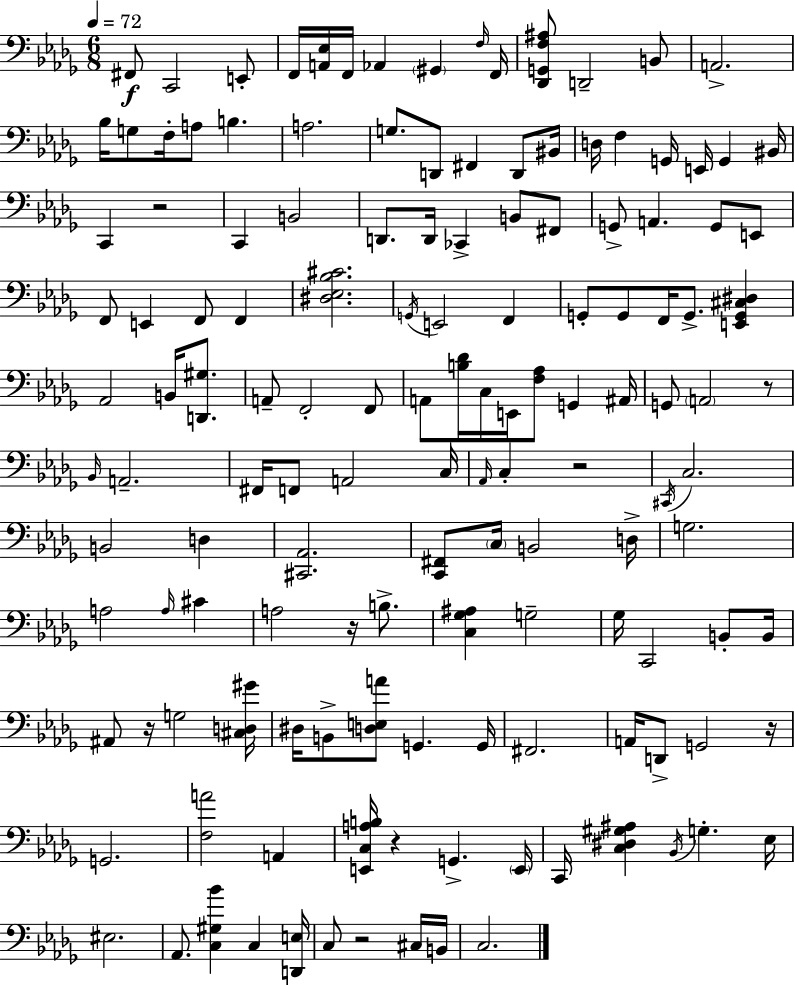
{
  \clef bass
  \numericTimeSignature
  \time 6/8
  \key bes \minor
  \tempo 4 = 72
  fis,8\f c,2 e,8-. | f,16 <a, ees>16 f,16 aes,4 \parenthesize gis,4 \grace { f16 } f,16 | <des, g, f ais>8 d,2-- b,8 | a,2.-> | \break bes16 g8 f16-. a8 b4. | a2. | g8. d,8 fis,4 d,8 bis,16 | d16 f4 g,16 e,16 g,4 bis,16 | \break c,4 r2 | c,4 b,2 | d,8. d,16 ces,4-> b,8 fis,8 | g,8-> a,4. g,8 e,8 | \break f,8 e,4 f,8 f,4 | <dis ees bes cis'>2. | \acciaccatura { g,16 } e,2 f,4 | g,8-. g,8 f,16 g,8.-> <e, g, cis dis>4 | \break aes,2 b,16 <d, gis>8. | a,8-- f,2-. f,8 | a,8 <b des'>16 c16 e,16 <f aes>8 g,4 ais,16 | g,8 \parenthesize a,2 r8 | \break \grace { bes,16 } a,2.-- | fis,16 f,8 a,2 c16 | \grace { aes,16 } c4-. r2 | \acciaccatura { cis,16 } c2. | \break b,2 d4 | <cis, aes,>2. | <c, fis,>8 \parenthesize c16 b,2 d16-> | g2. | \break a2 \grace { a16 } cis'4 | a2 r16 b8.-> | <c ges ais>4 g2-- | ges16 c,2 b,8-. b,16 | \break ais,8 r16 g2 <cis d gis'>16 | dis16 b,8-> <d e a'>8 g,4. g,16 | fis,2. | a,16 d,8-> g,2 r16 | \break g,2. | <f a'>2 a,4 | <e, c a b>16 r4 g,4.-> \parenthesize e,16 | c,16 <c dis gis ais>4 \acciaccatura { bes,16 } g4.-. ees16 | \break eis2. | aes,8. <c gis bes'>4 c4 <d, e>16 | c8 r2 cis16 b,16 | c2. | \break \bar "|."
}